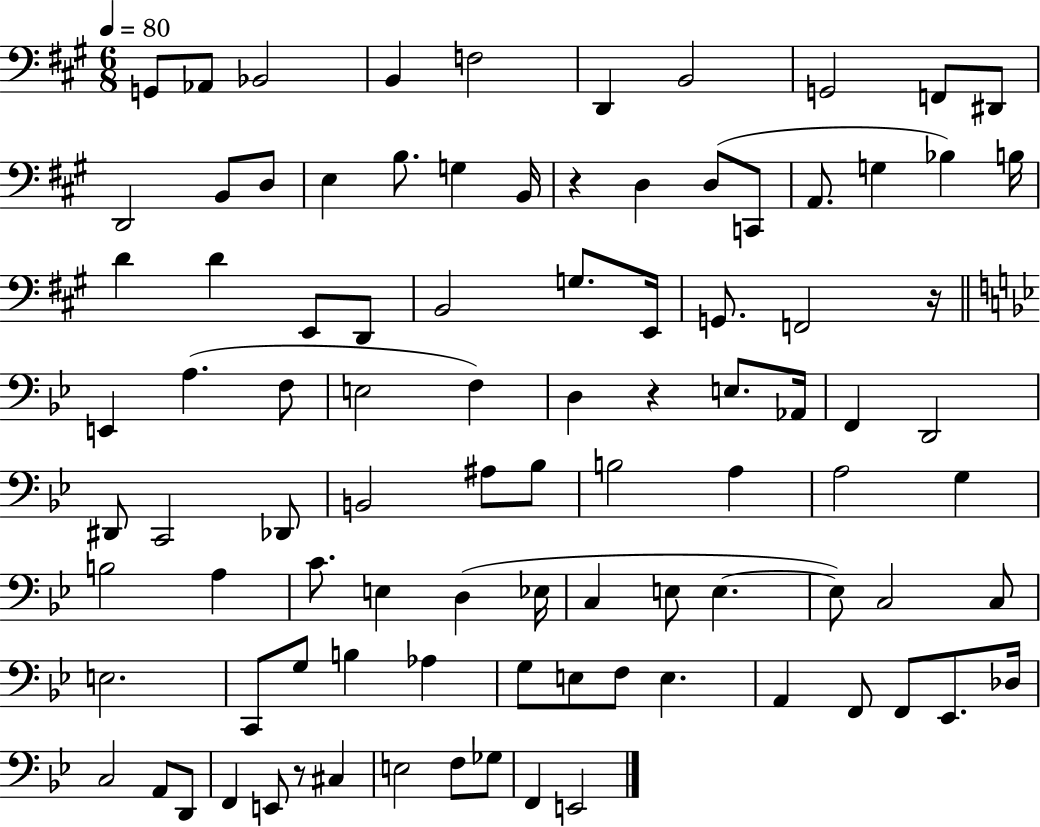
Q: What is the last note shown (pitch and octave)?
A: E2